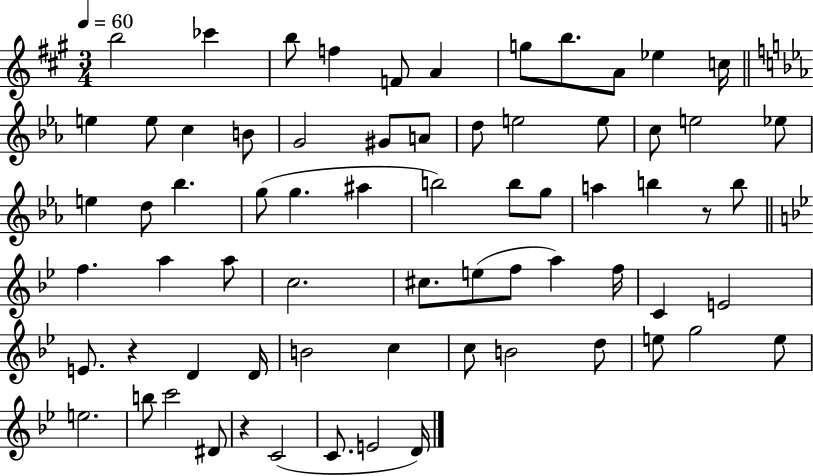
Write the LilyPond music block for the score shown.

{
  \clef treble
  \numericTimeSignature
  \time 3/4
  \key a \major
  \tempo 4 = 60
  b''2 ces'''4 | b''8 f''4 f'8 a'4 | g''8 b''8. a'8 ees''4 c''16 | \bar "||" \break \key ees \major e''4 e''8 c''4 b'8 | g'2 gis'8 a'8 | d''8 e''2 e''8 | c''8 e''2 ees''8 | \break e''4 d''8 bes''4. | g''8( g''4. ais''4 | b''2) b''8 g''8 | a''4 b''4 r8 b''8 | \break \bar "||" \break \key g \minor f''4. a''4 a''8 | c''2. | cis''8. e''8( f''8 a''4) f''16 | c'4 e'2 | \break e'8. r4 d'4 d'16 | b'2 c''4 | c''8 b'2 d''8 | e''8 g''2 e''8 | \break e''2. | b''8 c'''2 dis'8 | r4 c'2( | c'8. e'2 d'16) | \break \bar "|."
}